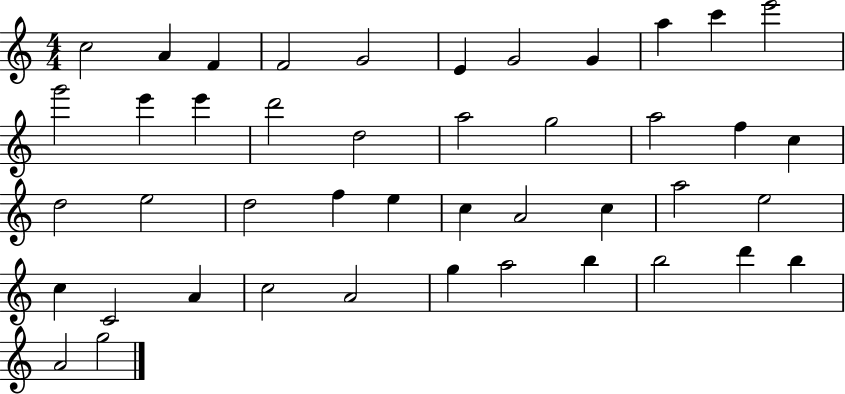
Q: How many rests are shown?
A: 0